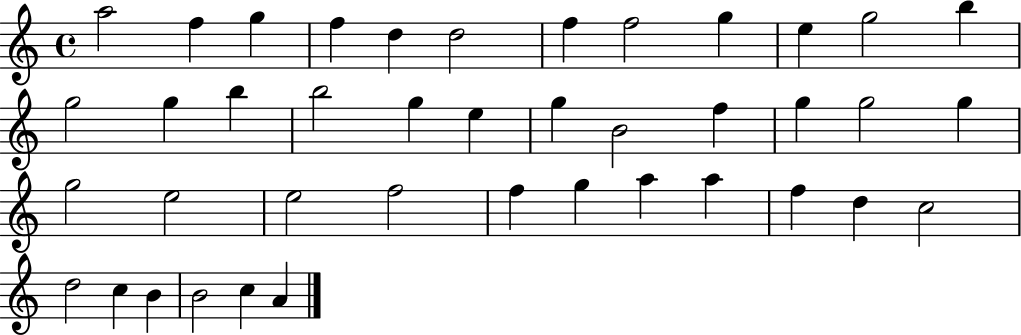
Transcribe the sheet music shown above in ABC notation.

X:1
T:
M:C
L:1/8
K:C
a4 f2 g2 | f2 d2 d4 | f2 f4 g2 | e2 g4 b2 |
g4 g2 b2 | b4 g2 e2 | g2 B4 f2 | g2 g4 g2 |
g4 e4 | e4 f4 | f2 g2 a2 a2 | f2 d2 c4 |
d4 c2 B2 | B4 c2 A2 |]